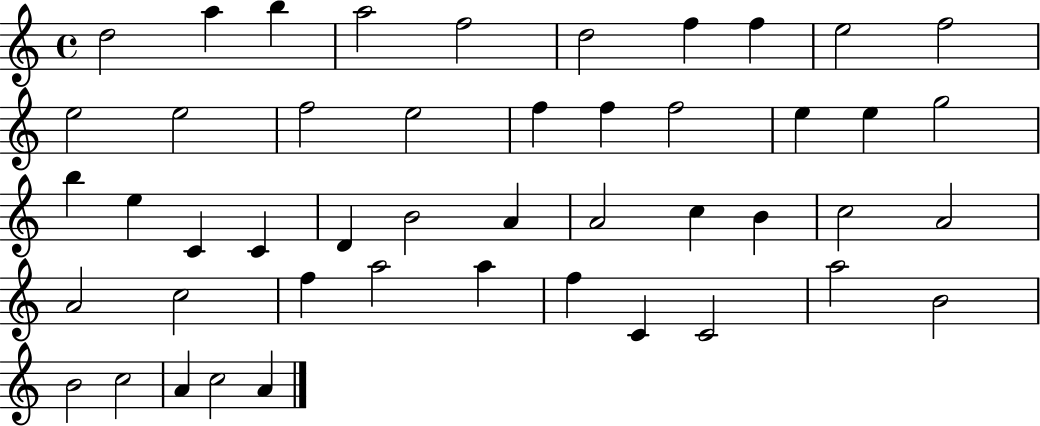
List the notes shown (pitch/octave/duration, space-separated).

D5/h A5/q B5/q A5/h F5/h D5/h F5/q F5/q E5/h F5/h E5/h E5/h F5/h E5/h F5/q F5/q F5/h E5/q E5/q G5/h B5/q E5/q C4/q C4/q D4/q B4/h A4/q A4/h C5/q B4/q C5/h A4/h A4/h C5/h F5/q A5/h A5/q F5/q C4/q C4/h A5/h B4/h B4/h C5/h A4/q C5/h A4/q